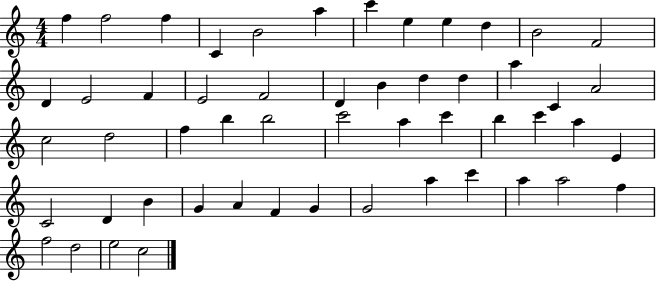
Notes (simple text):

F5/q F5/h F5/q C4/q B4/h A5/q C6/q E5/q E5/q D5/q B4/h F4/h D4/q E4/h F4/q E4/h F4/h D4/q B4/q D5/q D5/q A5/q C4/q A4/h C5/h D5/h F5/q B5/q B5/h C6/h A5/q C6/q B5/q C6/q A5/q E4/q C4/h D4/q B4/q G4/q A4/q F4/q G4/q G4/h A5/q C6/q A5/q A5/h F5/q F5/h D5/h E5/h C5/h